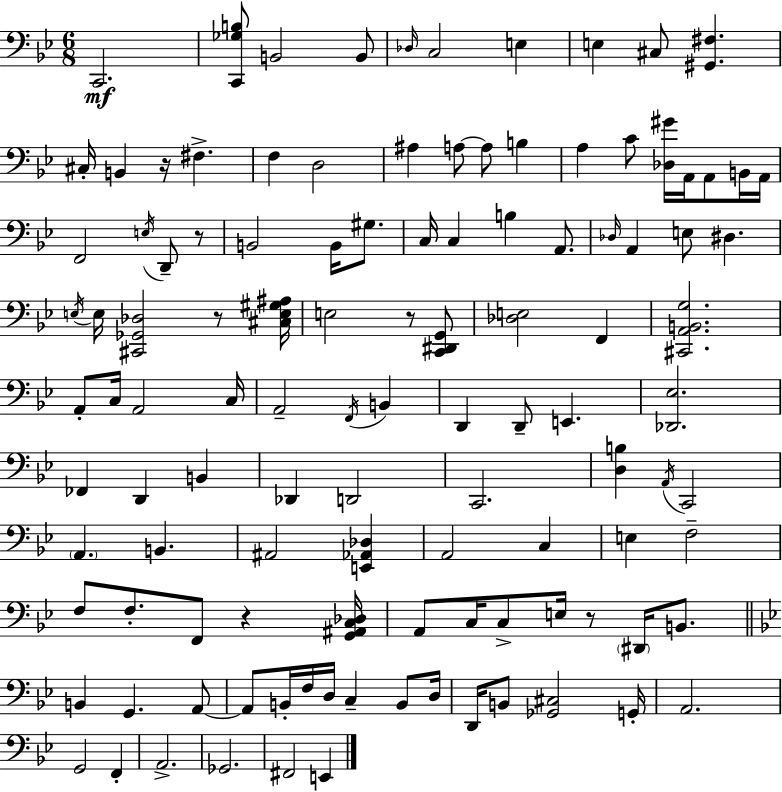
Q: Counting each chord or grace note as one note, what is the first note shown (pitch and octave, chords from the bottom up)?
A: C2